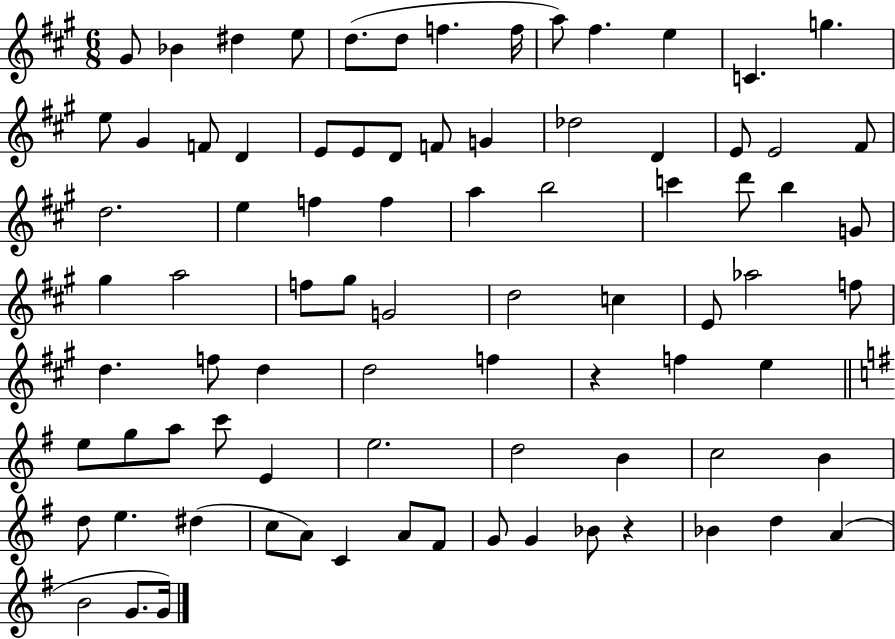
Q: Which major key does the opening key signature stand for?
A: A major